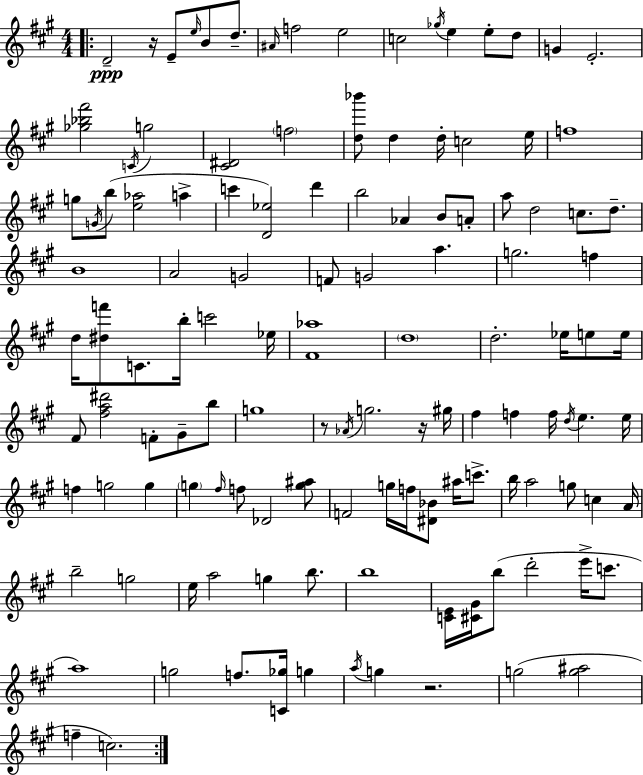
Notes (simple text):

D4/h R/s E4/e {E5/s} B4/e D5/e. {A#4/s} F5/h E5/h C5/h {Gb5/s} E5/q E5/e D5/e G4/q E4/h. [Gb5,Bb5,F#6]/h {C4/s} G5/h [C#4,D#4]/h F5/h [D5,Bb6]/e D5/q D5/s C5/h E5/s F5/w G5/e {G4/s} B5/e [E5,Ab5]/h A5/q C6/q [D4,Eb5]/h D6/q B5/h Ab4/q B4/e A4/e A5/e D5/h C5/e. D5/e. B4/w A4/h G4/h F4/e G4/h A5/q. G5/h. F5/q D5/s [D#5,F6]/e C4/e. B5/s C6/h Eb5/s [F#4,Ab5]/w D5/w D5/h. Eb5/s E5/e E5/s F#4/e [F#5,A5,D#6]/h F4/e G#4/e B5/e G5/w R/e {Ab4/s} G5/h. R/s G#5/s F#5/q F5/q F5/s {D5/s} E5/q. E5/s F5/q G5/h G5/q G5/q {F#5/s} F5/e Db4/h [G5,A#5]/e F4/h G5/s F5/s [D#4,Bb4]/e A#5/s C6/e. B5/s A5/h G5/e C5/q A4/s B5/h G5/h E5/s A5/h G5/q B5/e. B5/w [C4,E4]/s [C#4,G#4]/s B5/e D6/h E6/s C6/e. A5/w G5/h F5/e. [C4,Gb5]/s G5/q {A5/s} G5/q R/h. G5/h [G5,A#5]/h F5/q C5/h.